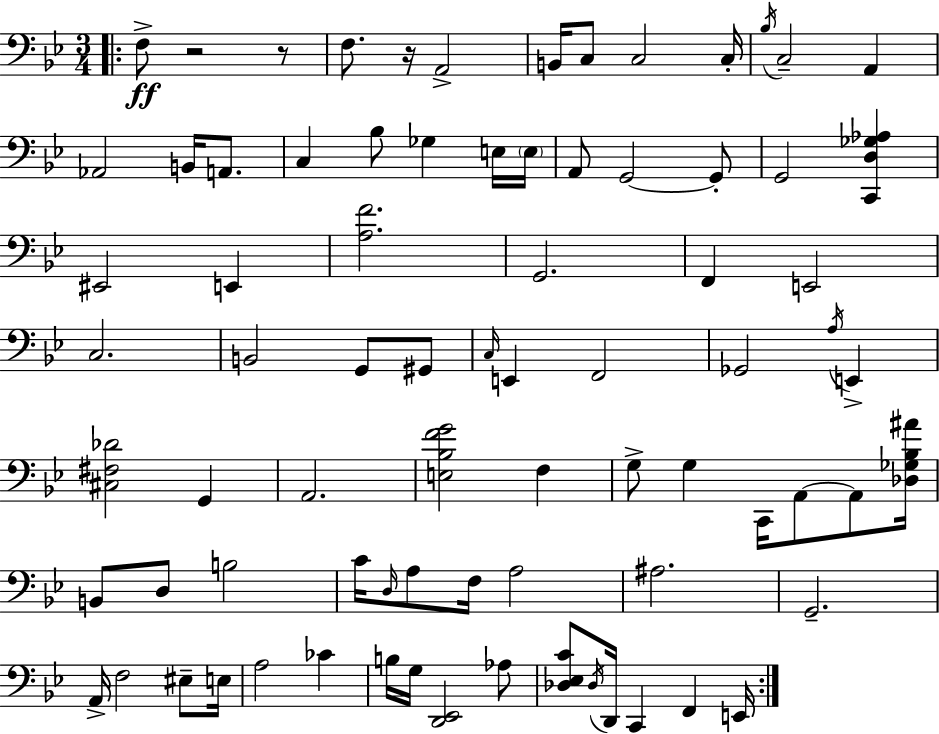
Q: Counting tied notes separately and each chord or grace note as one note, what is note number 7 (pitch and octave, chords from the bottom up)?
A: C3